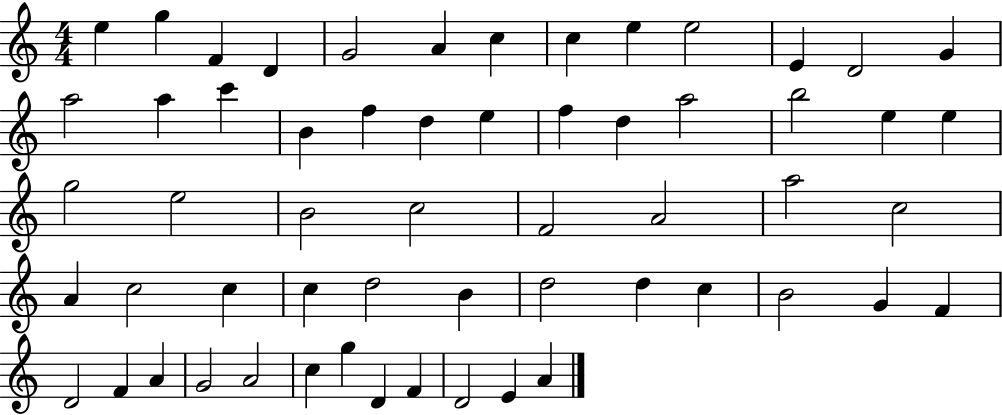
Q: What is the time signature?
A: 4/4